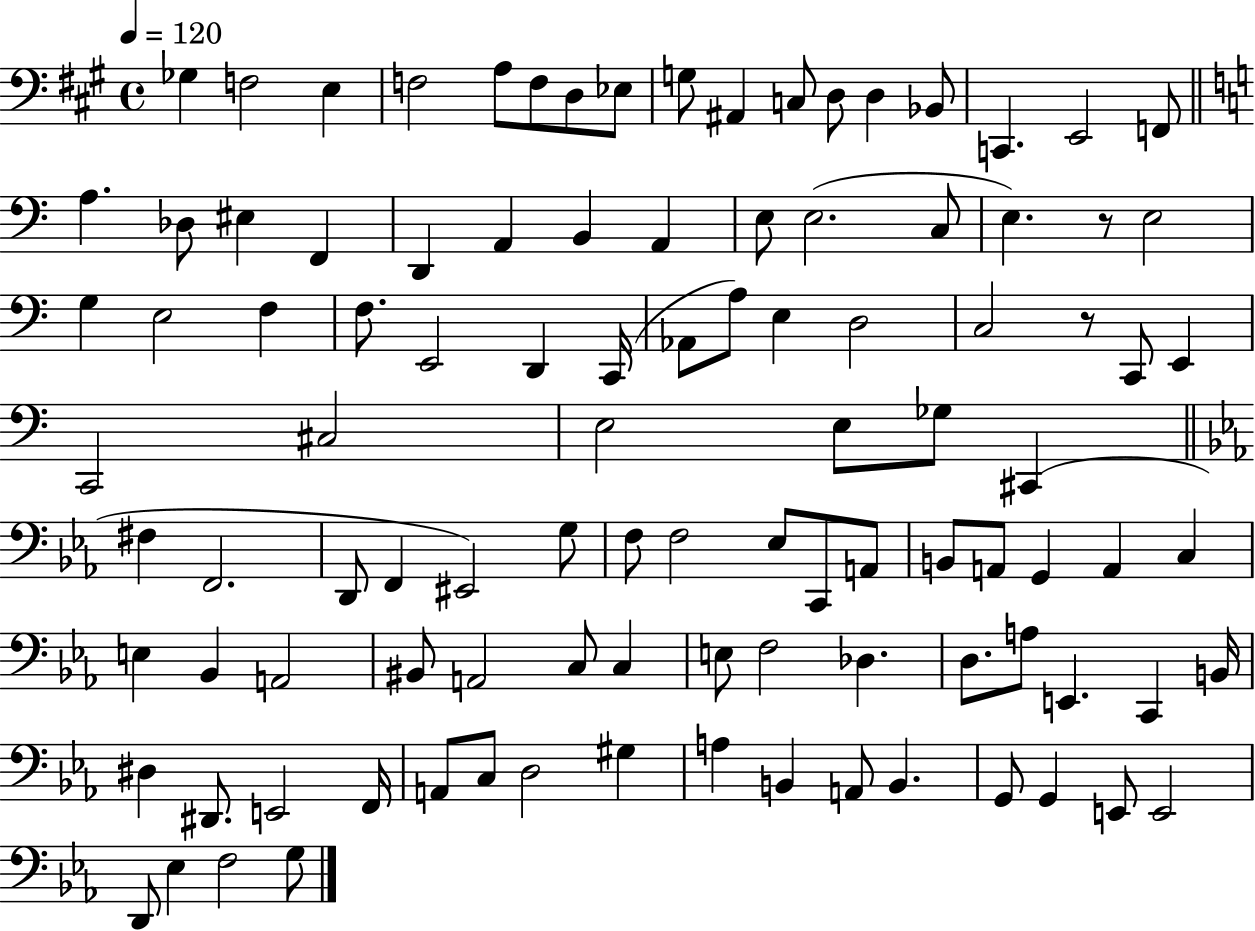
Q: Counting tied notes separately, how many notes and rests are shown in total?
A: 103